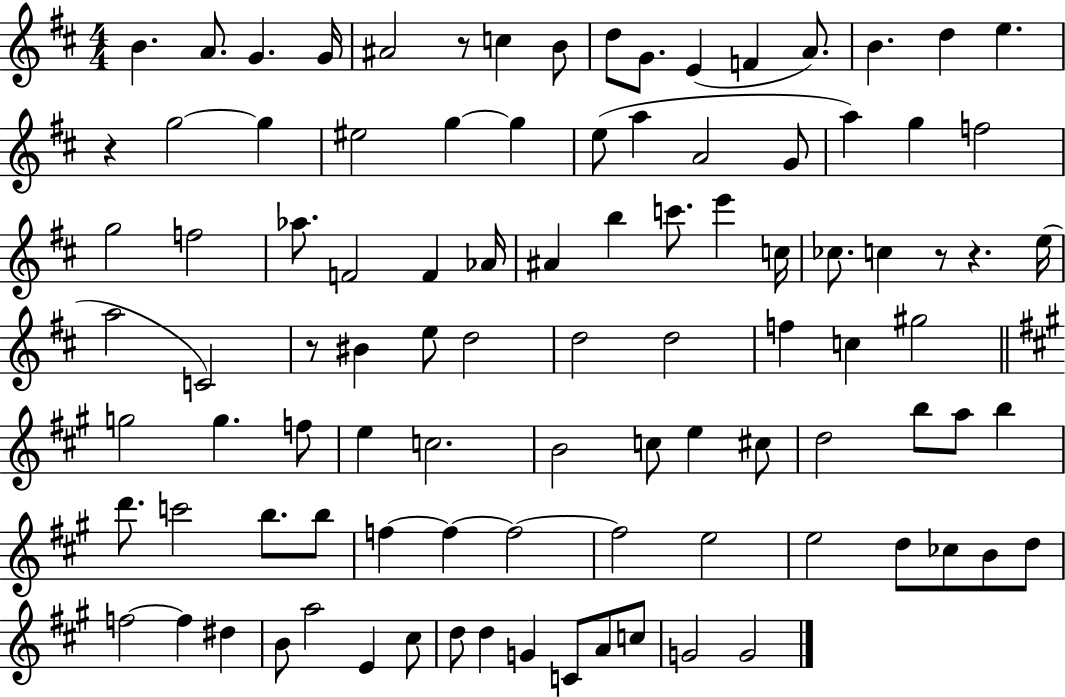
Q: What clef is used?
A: treble